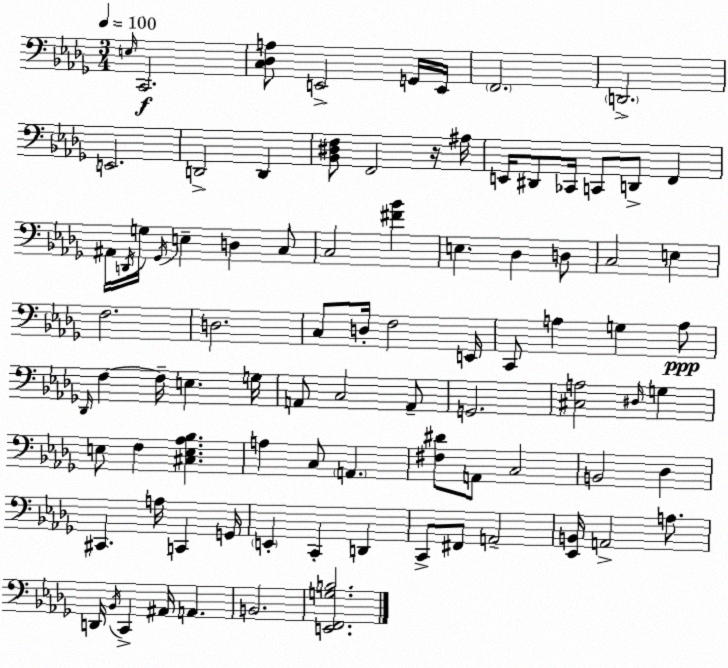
X:1
T:
M:3/4
L:1/8
Q:1/4=100
K:Bbm clef=bass
{=E,/2} !f!C,,6 | [C,D,=A,] !accent!=E,,4 =G,,/2 =E,,/2 | F,,6 | !accent!=D,,6 |
=E,,6 | !accent!=D,,4 =D,,2 | [B,,^D,F,] F,,4 z/2 ^A,/2 | =E,,/2 ^D,, _C,,/2 =C,, !accent!=D,, F,,2 |
^A,,/2 {/=D,,/2} =G,/2 {/_G,,/2} !tenuto!=E,2 =D,2 C, | C,4 [^FB]2 | =E,3 D,2 =D, | C,4 =E,2 |
F,6 | =D,6 | C, .=D,/2 F,4 =E,,/2 | C,, =A,2 =G,2 !ppp!=A, |
{D,,/2} F,2- !tenuto!F,/2 =E,3 =G,/2 | =A,, C,4 !tenuto!=A,, | =G,,6 | [^C,=A,]4 {^D,/2} =G,2 |
=E, F,2 [^C,=E,A,B,]3 | =A,2 C, =A,,3 | [^F,^D] =A,, C,4 | =B,,4 D,2 |
^C,,3 =A,/2 =C,,2 =G,,/2 | .=E,,2 .C,,2 =D,,2 | !accent!C,, ^F,, !tenuto!=A,,4 | [E,,=B,,]/2 !accent!=A,,4 =A,3/2 |
=D,,/2 {/B,,/2} !accent!C,,2 ^A,,/2 =A,,3 | =B,,6 | [=E,,F,,=G,=B,]6 |]